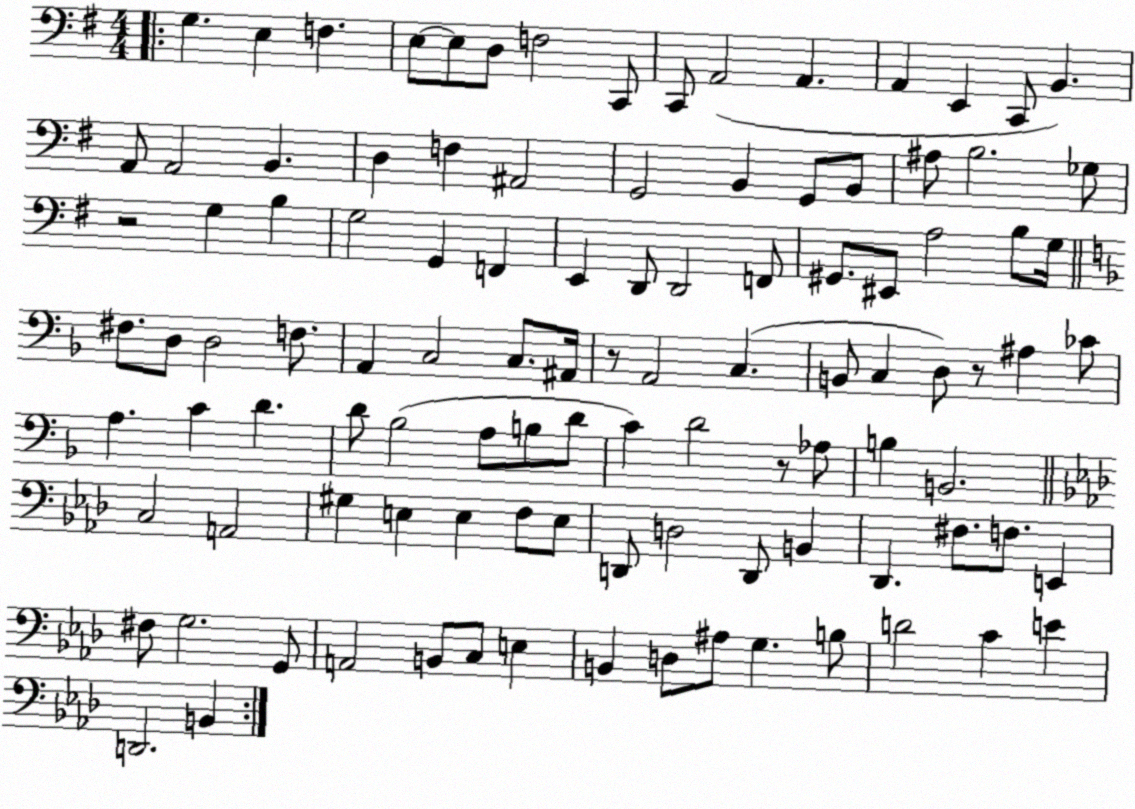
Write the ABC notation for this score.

X:1
T:
M:4/4
L:1/8
K:G clef=bass
|: G,3 E,2 =F,3 | E,- E, D, =F,4 C,, | C,, (A,,4 A,,3 | A,,2 E,,2 C,, B,,3) |
A,, A,,4 B,,3 | D,2 =F,2 ^A,,4 | G,,4 B,,2 G,, B,, | ^A, B,6 _G, |
z4 G,2 B,2 | G,4 G,,2 =F,,2 | E,,2 D,, D,,4 =F,, | ^G,,3/2 ^E,, A,4 B, =G,/2 ||
K:Dm clef=bass
^F,3/2 D, D,4 =F,3/2 | A,,2 C,4 C,3/2 ^A,,/2 | z A,,4 (C,3 | =B,, C,2 D,) z ^A,2 _C |
A,3 C2 D3 | D (B,4 A, =B, D | C2) D4 z _A, | =B,2 =B,,6 ||
K:Ab clef=bass
C,4 =A,,4 | ^G,2 =E,2 =E,2 F, =E, | =D,, =D,4 =D,, =B,,2 | D,,3 ^F,3/2 =F,3/2 =E,,2 |
^F, G,6 G,, | =A,,4 =B,, C, =E,2 | =B,,2 =D, ^A, G,3 =B, | =D4 C2 =E2 |
=D,,6 =B,,2 :|